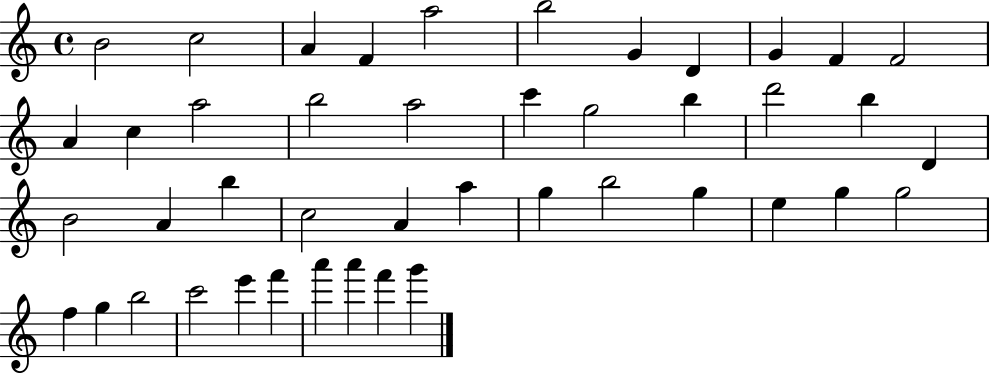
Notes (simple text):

B4/h C5/h A4/q F4/q A5/h B5/h G4/q D4/q G4/q F4/q F4/h A4/q C5/q A5/h B5/h A5/h C6/q G5/h B5/q D6/h B5/q D4/q B4/h A4/q B5/q C5/h A4/q A5/q G5/q B5/h G5/q E5/q G5/q G5/h F5/q G5/q B5/h C6/h E6/q F6/q A6/q A6/q F6/q G6/q